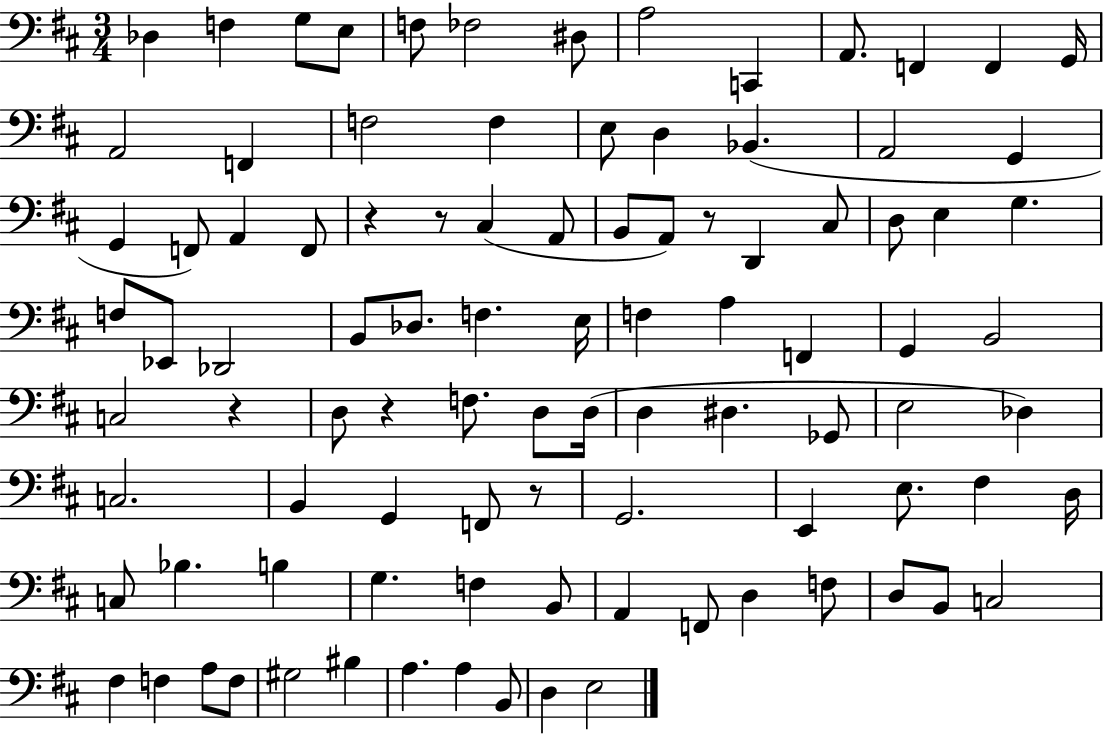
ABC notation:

X:1
T:
M:3/4
L:1/8
K:D clef=bass
_D,2 =F,2 G, E, | =F, _F,4 ^D, | A,4 =C,,2 | A,,3/2 =F,,2 =F,,2 G,,/2 |
A,,4 =F,,2 | =F,4 =F,2 | E, D,2 (_B,,3 | A,,4 G,,2 |
G,,2 =F,,) A,,2 =F,, | z2 z (C,2 A,, | B,, A,,) z D,,2 C, | D, E,2 G,3 |
=F, _E,, _D,,4 | B,, _D,3/2 =F,3 E,/2 | =F,2 A,2 =F,,2 | G,,2 B,,4 |
=C,4 z2 | D, z2 =F,3/2 D, (D,/2 | D,2 ^D,3 _G,, | E,4 _D,2) |
=C,6 | B,,2 G,,2 =F,, z | G,,6 | E,,2 E,3/2 F,2 D,/2 |
=C, _B,3 =B,2 | G,3 =F,2 B,, | A,,2 =F,, D,2 =F, | D, B,, =C,4 |
F,2 =F,2 A, =F, | ^G,4 ^B,2 | A,3 A,2 B,, | D,2 E,4 |]